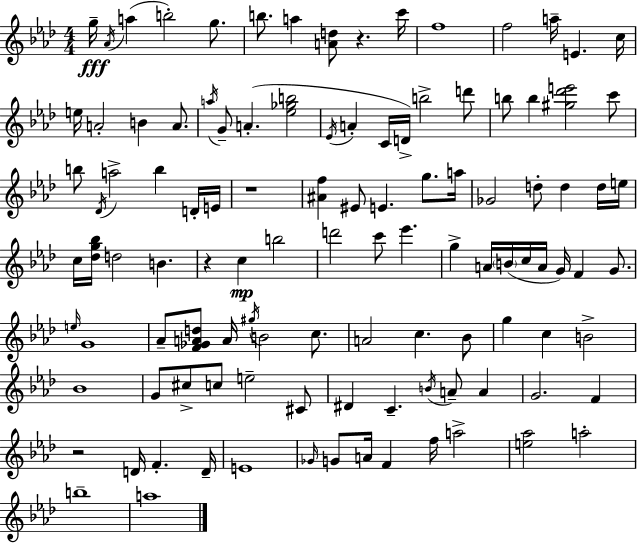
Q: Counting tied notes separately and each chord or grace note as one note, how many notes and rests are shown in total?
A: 110